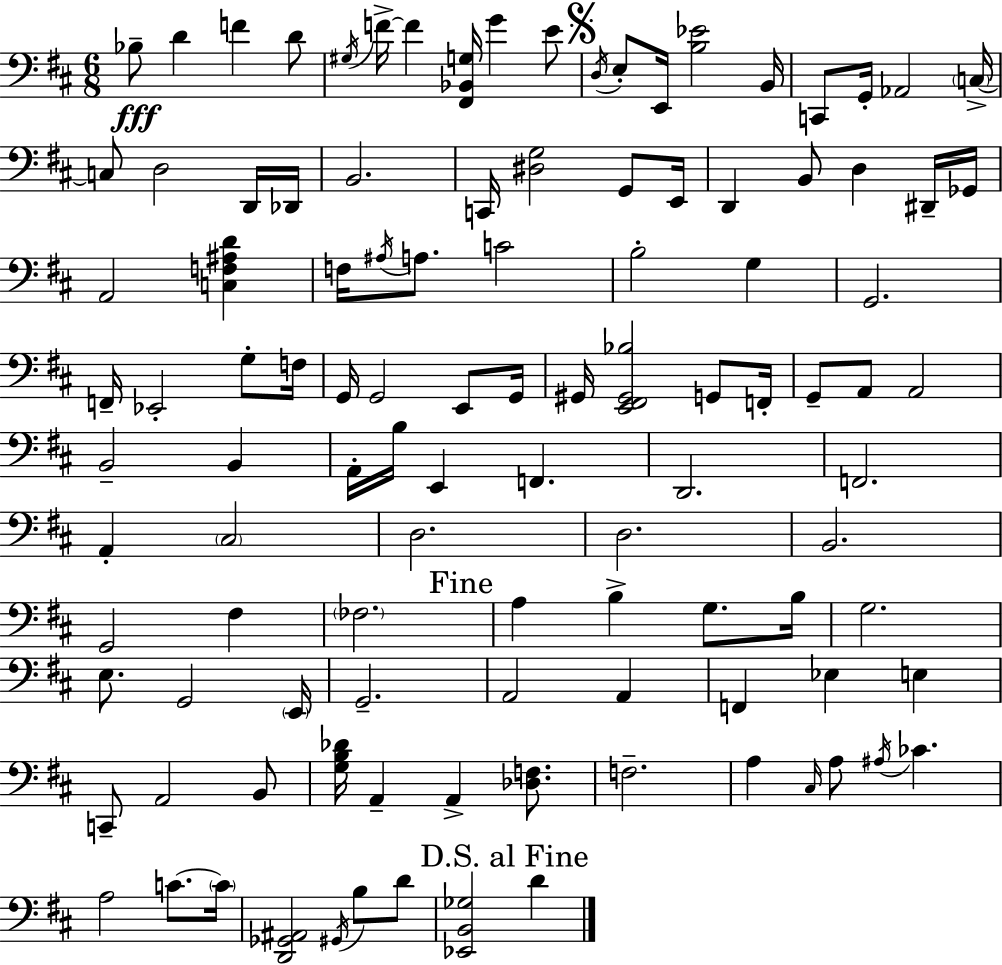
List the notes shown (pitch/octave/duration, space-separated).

Bb3/e D4/q F4/q D4/e {G#3/s} F4/s F4/q [F#2,Bb2,G3]/s G4/q E4/e {D3/s} E3/e E2/s [B3,Eb4]/h B2/s C2/e G2/s Ab2/h C3/s C3/e D3/h D2/s Db2/s B2/h. C2/s [D#3,G3]/h G2/e E2/s D2/q B2/e D3/q D#2/s Gb2/s A2/h [C3,F3,A#3,D4]/q F3/s {A#3/s} A3/e. C4/h B3/h G3/q G2/h. F2/s Eb2/h G3/e F3/s G2/s G2/h E2/e G2/s G#2/s [E2,F#2,G#2,Bb3]/h G2/e F2/s G2/e A2/e A2/h B2/h B2/q A2/s B3/s E2/q F2/q. D2/h. F2/h. A2/q C#3/h D3/h. D3/h. B2/h. G2/h F#3/q Fb3/h. A3/q B3/q G3/e. B3/s G3/h. E3/e. G2/h E2/s G2/h. A2/h A2/q F2/q Eb3/q E3/q C2/e A2/h B2/e [G3,B3,Db4]/s A2/q A2/q [Db3,F3]/e. F3/h. A3/q {C#3/s} A3/e {A#3/s} Cb4/q. A3/h C4/e. C4/s [D2,Gb2,A#2]/h {G#2/s} B3/e D4/e [Eb2,B2,Gb3]/h D4/q